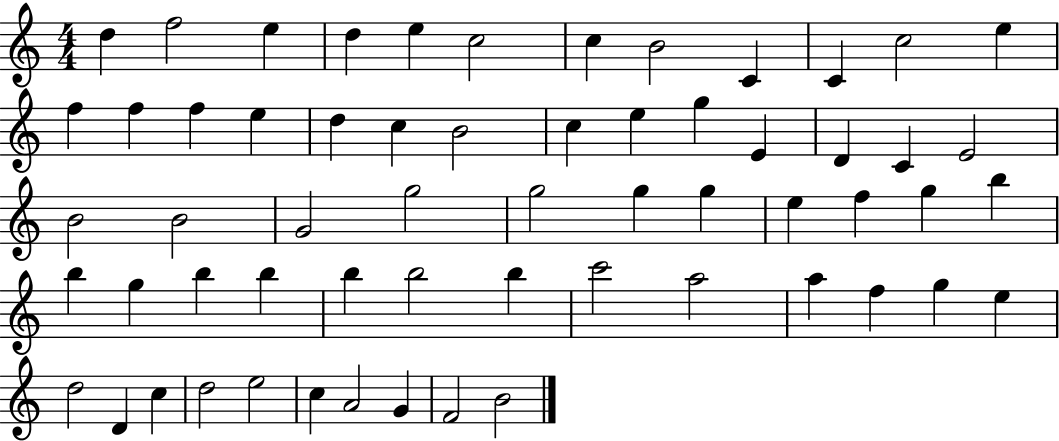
X:1
T:
M:4/4
L:1/8
K:C
d2 f4 e2 | d2 e2 c4 | c2 B4 C2 | C2 c4 e2 |
f2 f2 f2 e2 | d2 c2 B4 | c2 e2 g2 E2 | D2 C2 E4 |
B4 B4 | G4 g4 | g4 g2 g2 | e2 f2 g2 b2 |
b2 g2 b2 b2 | b2 b4 b2 | c'4 a4 | a2 f2 g2 e2 |
d4 D2 c2 | d4 e4 | c2 A4 G2 | F4 B4 |]